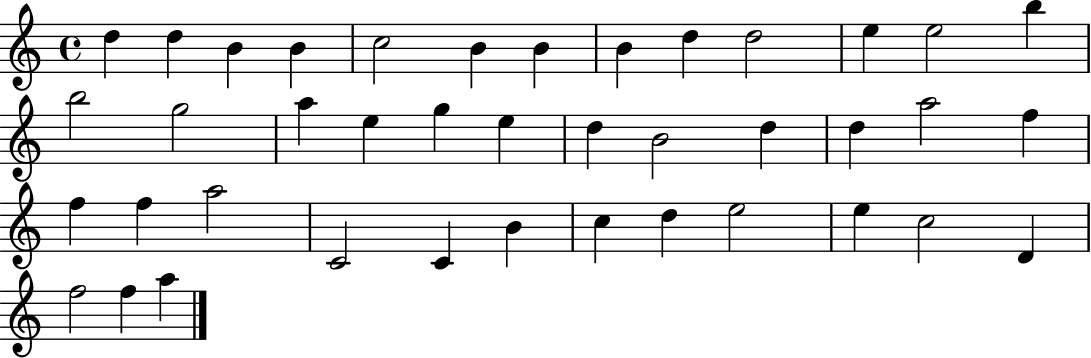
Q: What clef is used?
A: treble